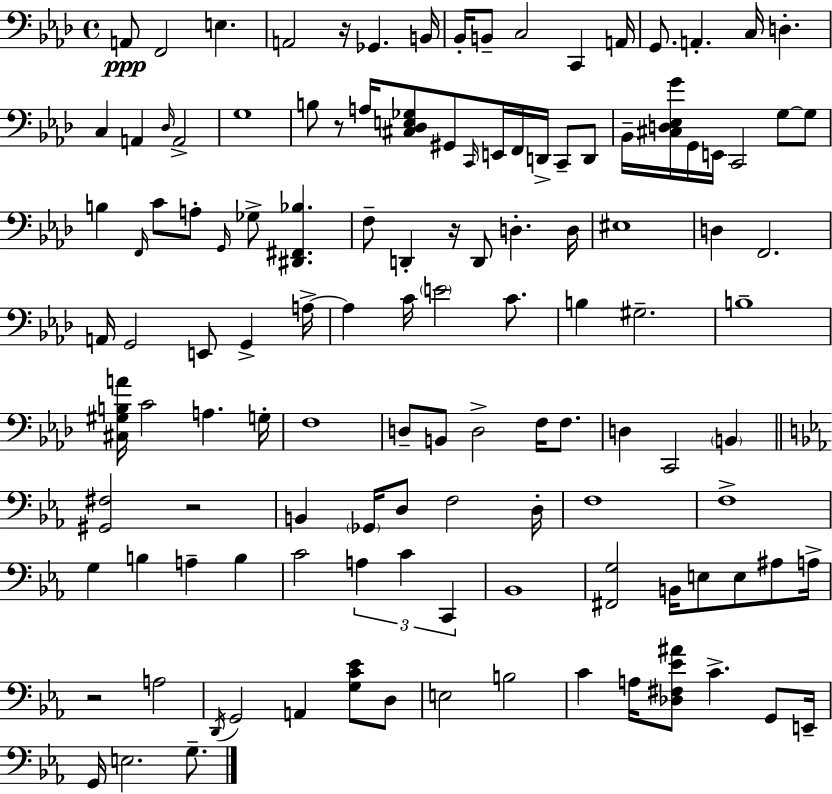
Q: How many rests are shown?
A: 5